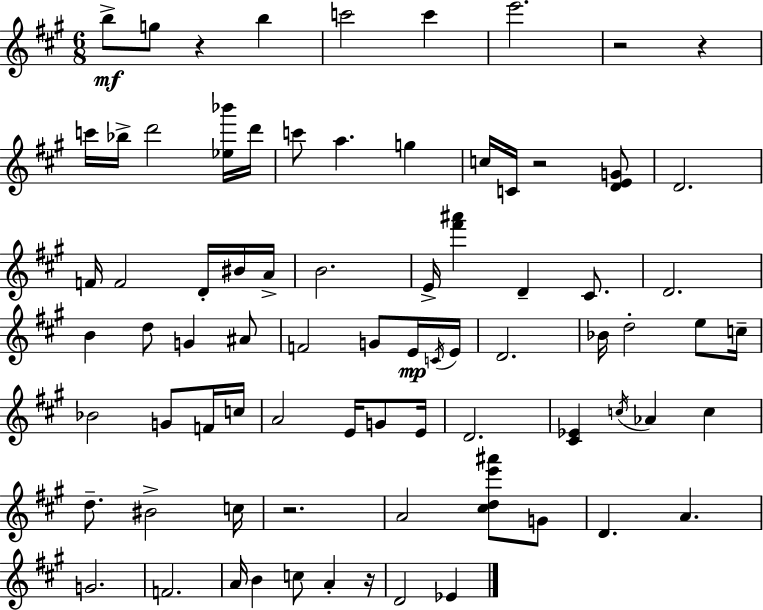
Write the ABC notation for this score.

X:1
T:
M:6/8
L:1/8
K:A
!mf!!accent!b =g z2 b2 | =c'4 =c'2 | e'6 | z4 z2 |
=c'/2 !accent!_b/2 d'4 [_e_b']/2 d'/2 | =c' a3 =g2 | =c/2 =C/2 z4 [DE=G] | D6 |
=F/2 =F4 .D/2 ^B/2 !accent!A/2 | B6 | !accent!E/2 [f'^a']2 !tenuto!D2 C3/2 | D6 |
B2 d =G2 ^A | =F4 =G !mp!E/2 {/=C/2} E/2 | D6 | _B/2 .d4 e !tenuto!=c/2 |
_B4 =G =F/2 =c/2 | A4 E/2 =G E/2 | D6 | [C_E]2 {/=c/2} _A2 =c2 |
!tenuto!d3/2 !accent!^B4 =c/2 | z6 | A4 [cde'^a'] =G | D3 A3 |
=G6 | =F6 | A/2 B2 =c .A2 z/2 | D4 _E2 |]